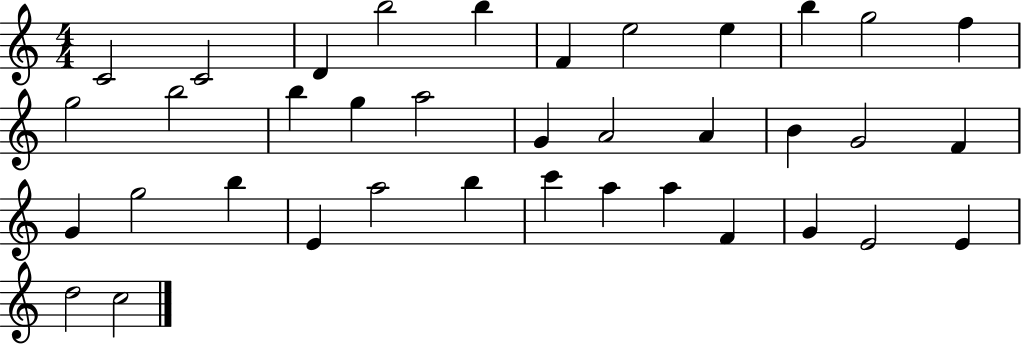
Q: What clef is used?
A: treble